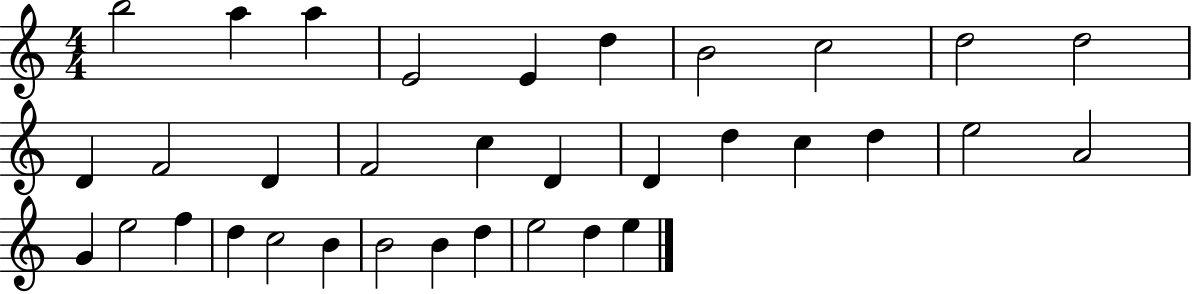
{
  \clef treble
  \numericTimeSignature
  \time 4/4
  \key c \major
  b''2 a''4 a''4 | e'2 e'4 d''4 | b'2 c''2 | d''2 d''2 | \break d'4 f'2 d'4 | f'2 c''4 d'4 | d'4 d''4 c''4 d''4 | e''2 a'2 | \break g'4 e''2 f''4 | d''4 c''2 b'4 | b'2 b'4 d''4 | e''2 d''4 e''4 | \break \bar "|."
}